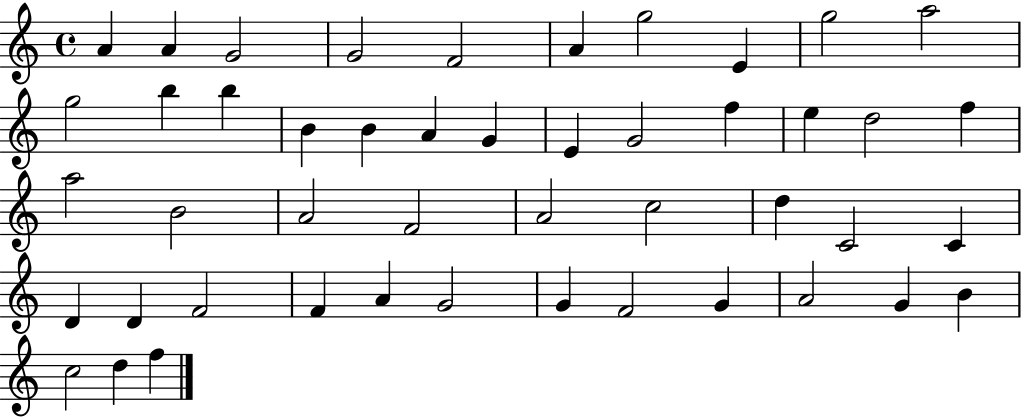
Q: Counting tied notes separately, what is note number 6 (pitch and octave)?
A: A4